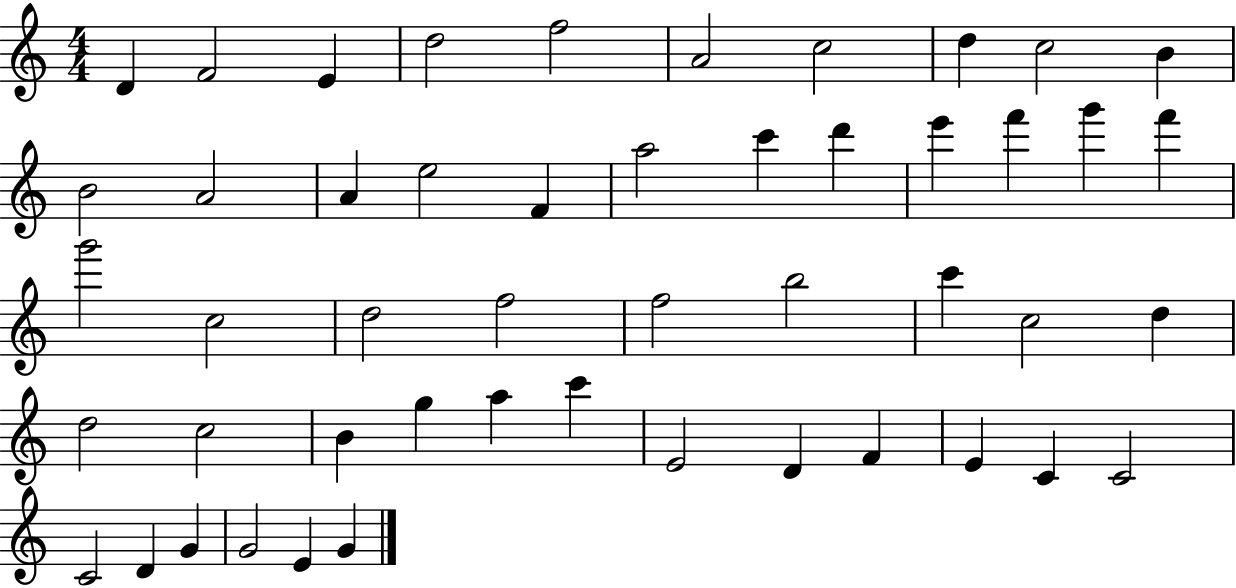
X:1
T:
M:4/4
L:1/8
K:C
D2 F4 E2 | d4 f4 | A4 c4 | d2 c4 B2 |
B4 A4 | A2 e4 F2 | a4 c'2 d'2 | e'2 f'2 g'2 f'2 |
g'4 c4 | d4 f4 | f4 b4 | c'2 c4 d2 |
d4 c4 | B2 g2 a2 c'2 | E4 D2 F2 | E2 C2 C4 |
C4 D2 G2 | G4 E2 G2 |]